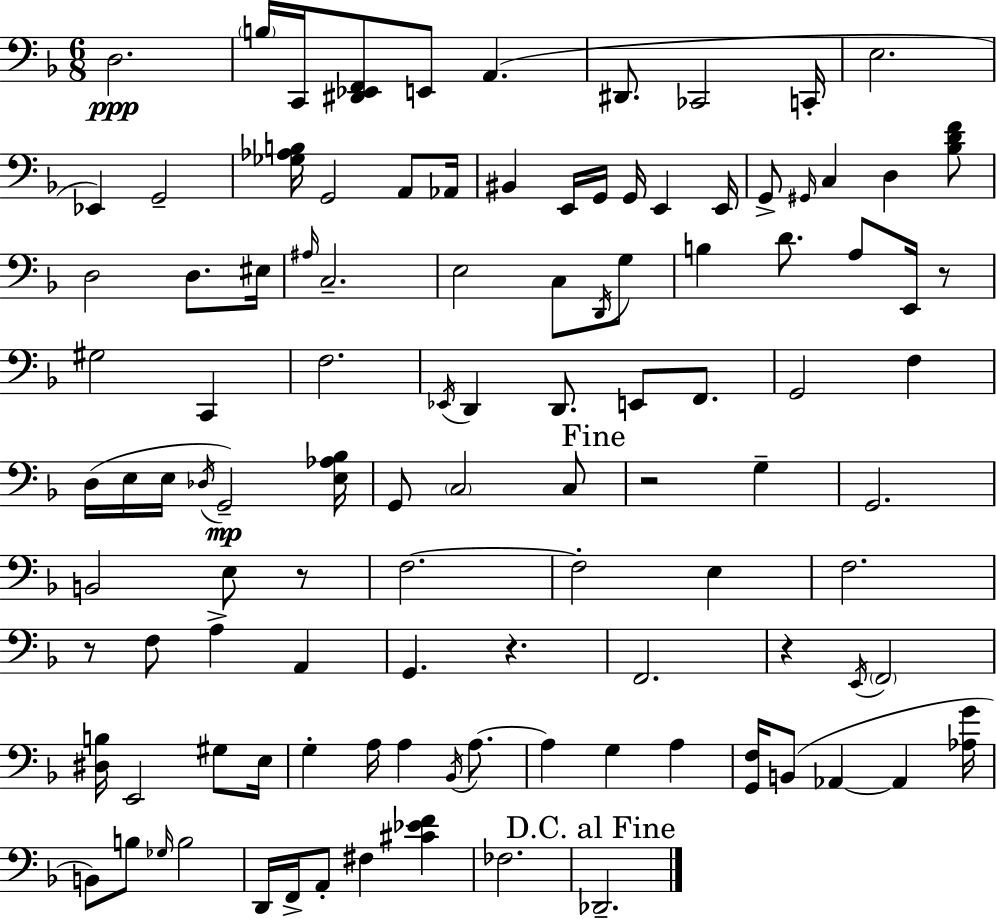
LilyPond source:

{
  \clef bass
  \numericTimeSignature
  \time 6/8
  \key d \minor
  d2.\ppp | \parenthesize b16 c,16 <dis, ees, f,>8 e,8 a,4.( | dis,8. ces,2 c,16-. | e2. | \break ees,4) g,2-- | <ges aes b>16 g,2 a,8 aes,16 | bis,4 e,16 g,16 g,16 e,4 e,16 | g,8-> \grace { gis,16 } c4 d4 <bes d' f'>8 | \break d2 d8. eis16 | \grace { ais16 } c2.-- | e2 c8 \acciaccatura { d,16 } g8 | b4 d'8. a8 e,16 r8 | \break gis2 c,4 | f2. | \acciaccatura { ees,16 } d,4 d,8. e,8 f,8. | g,2 f4 | \break d16( e16 e16 \acciaccatura { des16 }\mp g,2--) <e aes bes>16 | g,8 \parenthesize c2 c8 | \once \override Score.RehearsalMark.break-visibility = #begin-of-line-invisible \once \override Score.RehearsalMark.self-alignment-X = #RIGHT \mark "Fine" r2 g4-- | g,2. | \break b,2 e8 r8 | f2.~ | f2-. e4 | f2. | \break r8 f8 a4-> a,4 | g,4. r4. | f,2. | r4 \acciaccatura { e,16 } \parenthesize f,2 | \break <dis b>16 e,2 gis8 e16 | g4-. a16 a4 \acciaccatura { bes,16 } a8.~ | a4 g4 a4 | <g, f>16 b,8( aes,4~ aes,4 <aes g'>16 | \break b,8) b8 \grace { ges16 } b2 | d,16 f,16-> a,8-. fis4 <cis' ees' f'>4 | fes2. | des,2.-- | \break \once \override Score.RehearsalMark.break-visibility = #begin-of-line-invisible \once \override Score.RehearsalMark.self-alignment-X = #RIGHT \mark "D.C. al Fine" \bar "|."
}